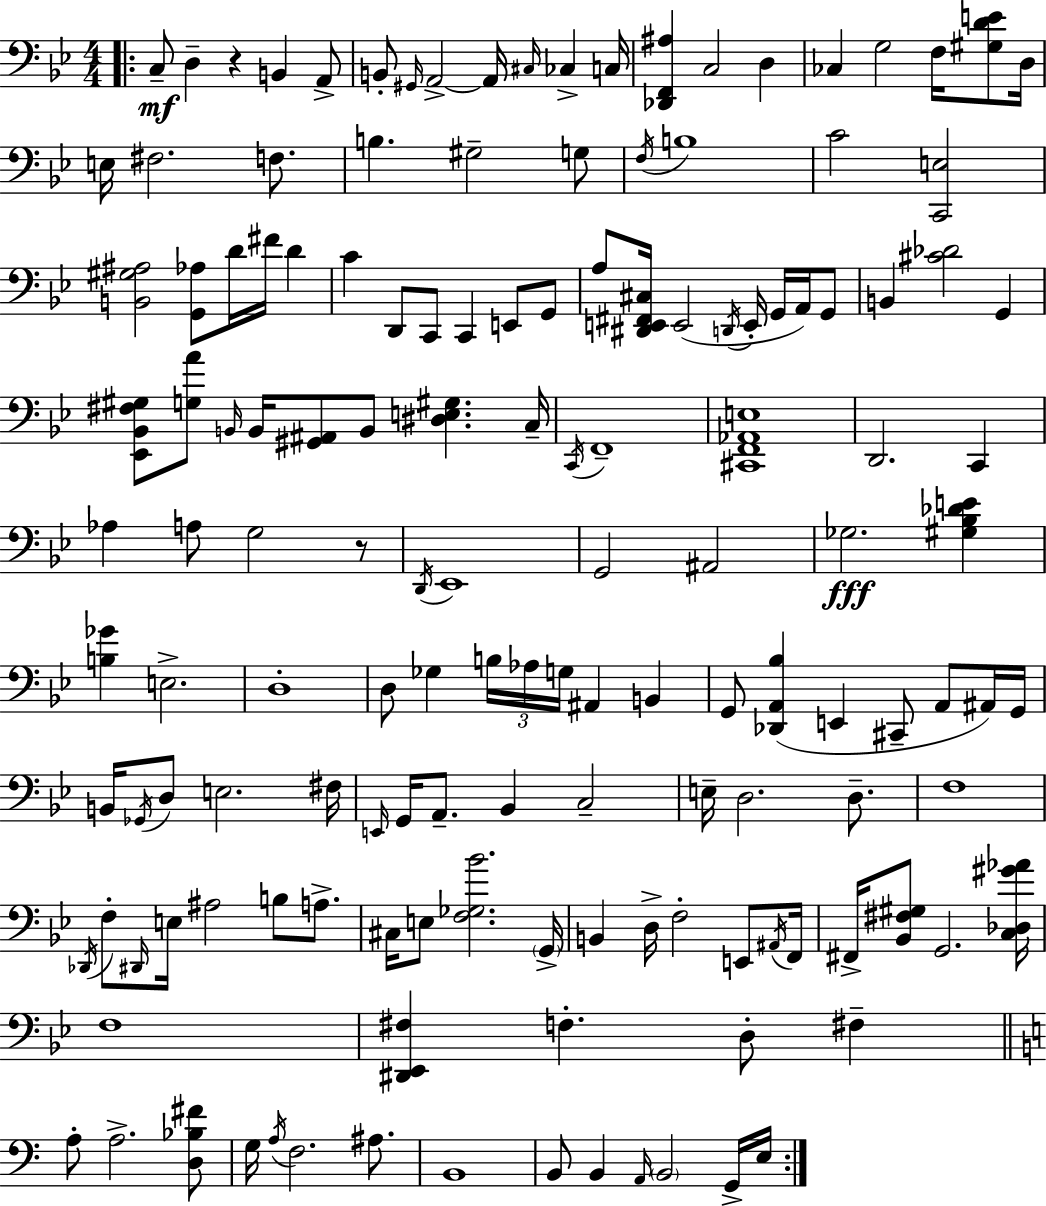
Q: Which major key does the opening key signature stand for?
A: Bb major